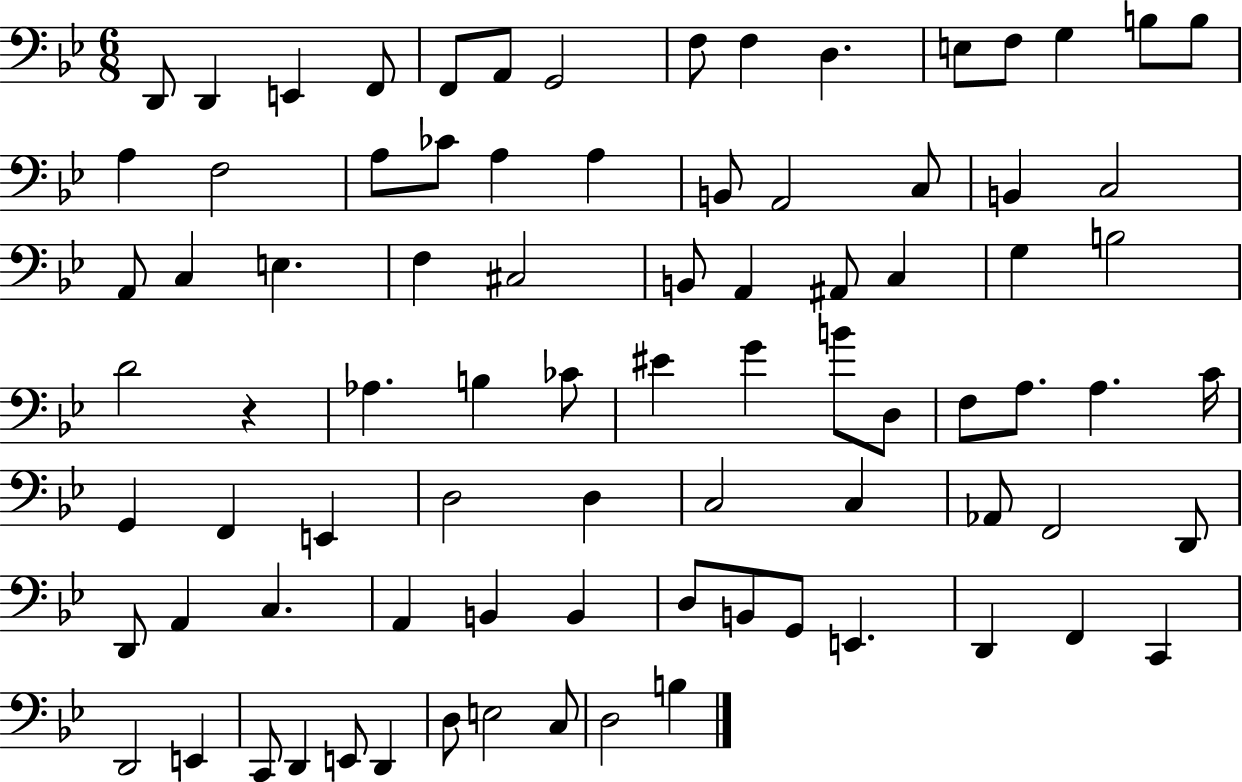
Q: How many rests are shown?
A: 1